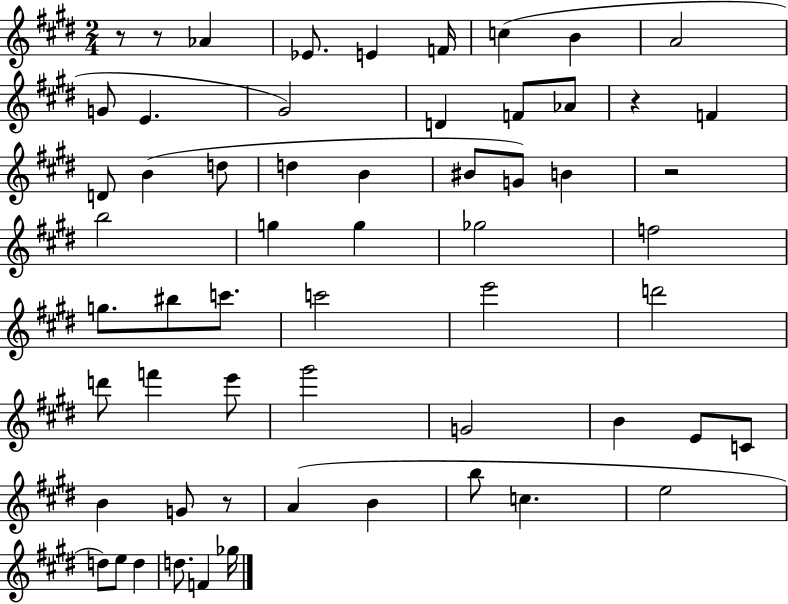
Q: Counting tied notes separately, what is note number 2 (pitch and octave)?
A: Eb4